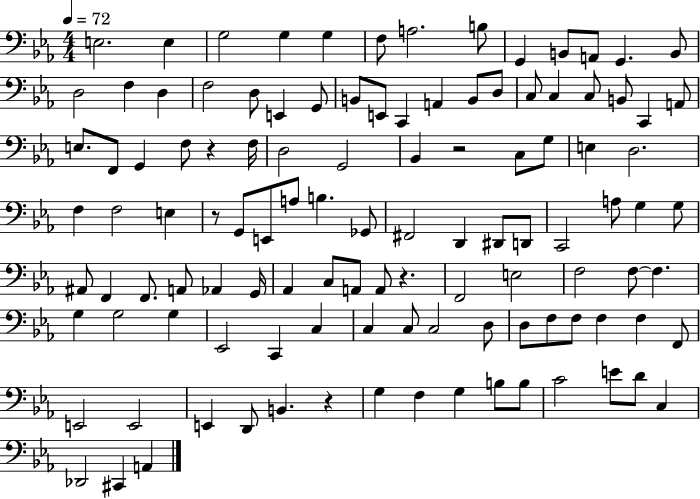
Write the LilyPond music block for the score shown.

{
  \clef bass
  \numericTimeSignature
  \time 4/4
  \key ees \major
  \tempo 4 = 72
  e2. e4 | g2 g4 g4 | f8 a2. b8 | g,4 b,8 a,8 g,4. b,8 | \break d2 f4 d4 | f2 d8 e,4 g,8 | b,8 e,8 c,4 a,4 b,8 d8 | c8 c4 c8 b,8 c,4 a,8 | \break e8. f,8 g,4 f8 r4 f16 | d2 g,2 | bes,4 r2 c8 g8 | e4 d2. | \break f4 f2 e4 | r8 g,8 e,8 a8 b4. ges,8 | fis,2 d,4 dis,8 d,8 | c,2 a8 g4 g8 | \break ais,8 f,4 f,8. a,8 aes,4 g,16 | aes,4 c8 a,8 a,8 r4. | f,2 e2 | f2 f8~ f4. | \break g4 g2 g4 | ees,2 c,4 c4 | c4 c8 c2 d8 | d8 f8 f8 f4 f4 f,8 | \break e,2 e,2 | e,4 d,8 b,4. r4 | g4 f4 g4 b8 b8 | c'2 e'8 d'8 c4 | \break des,2 cis,4 a,4 | \bar "|."
}